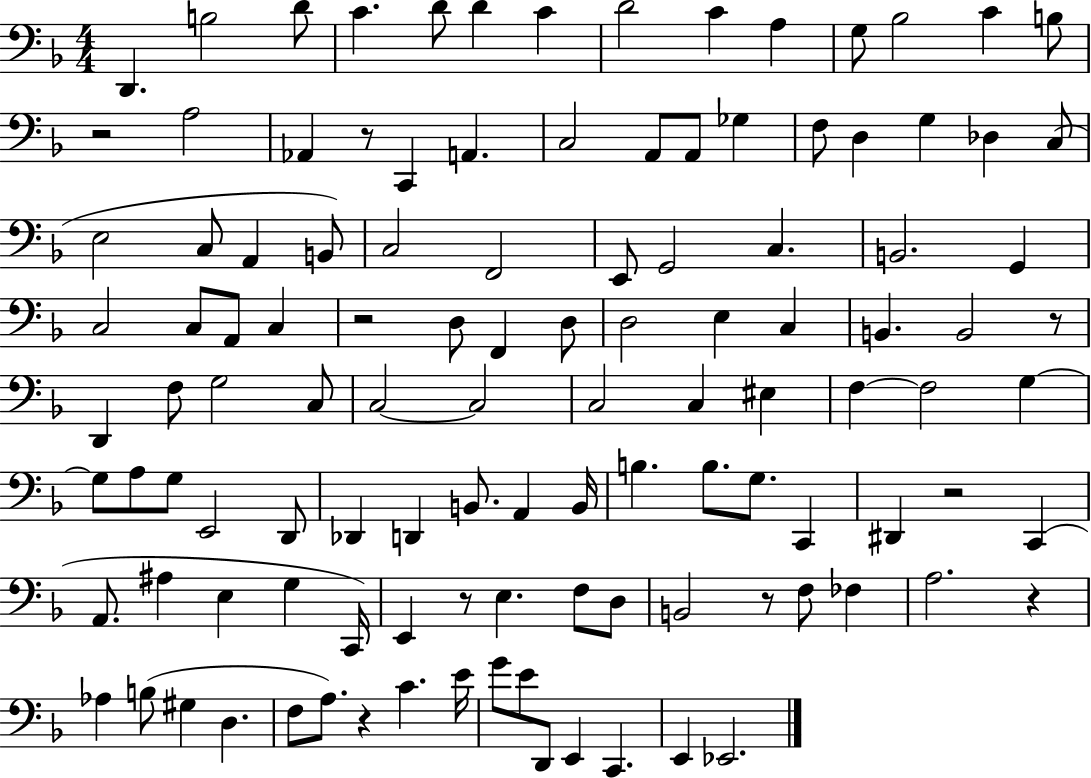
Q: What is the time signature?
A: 4/4